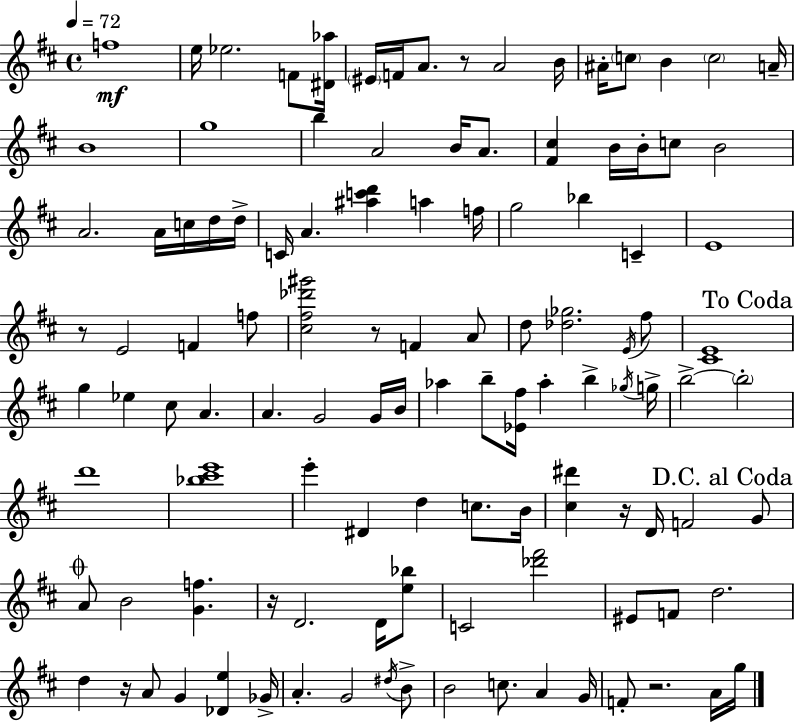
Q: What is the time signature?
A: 4/4